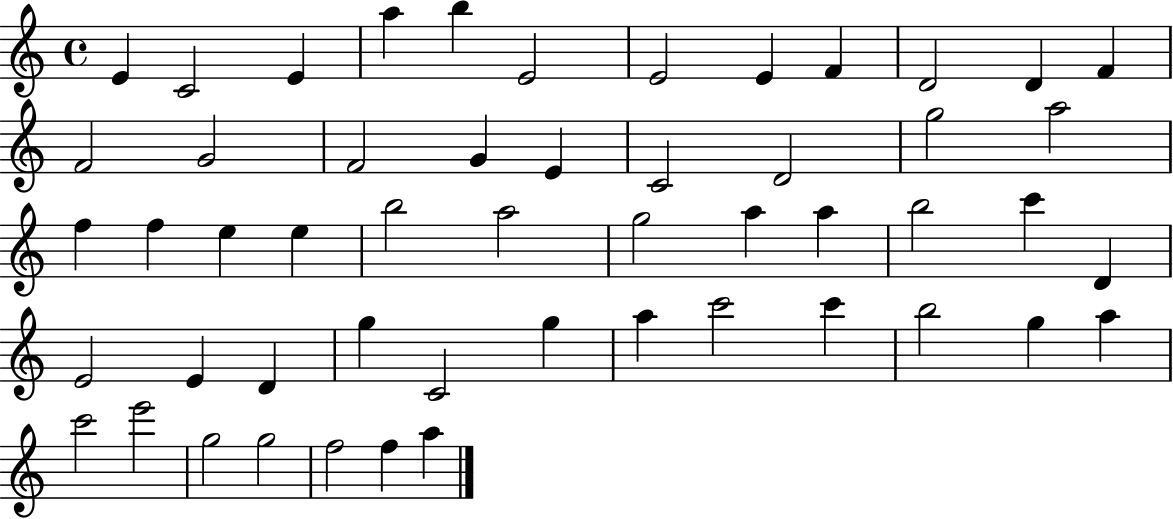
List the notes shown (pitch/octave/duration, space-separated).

E4/q C4/h E4/q A5/q B5/q E4/h E4/h E4/q F4/q D4/h D4/q F4/q F4/h G4/h F4/h G4/q E4/q C4/h D4/h G5/h A5/h F5/q F5/q E5/q E5/q B5/h A5/h G5/h A5/q A5/q B5/h C6/q D4/q E4/h E4/q D4/q G5/q C4/h G5/q A5/q C6/h C6/q B5/h G5/q A5/q C6/h E6/h G5/h G5/h F5/h F5/q A5/q